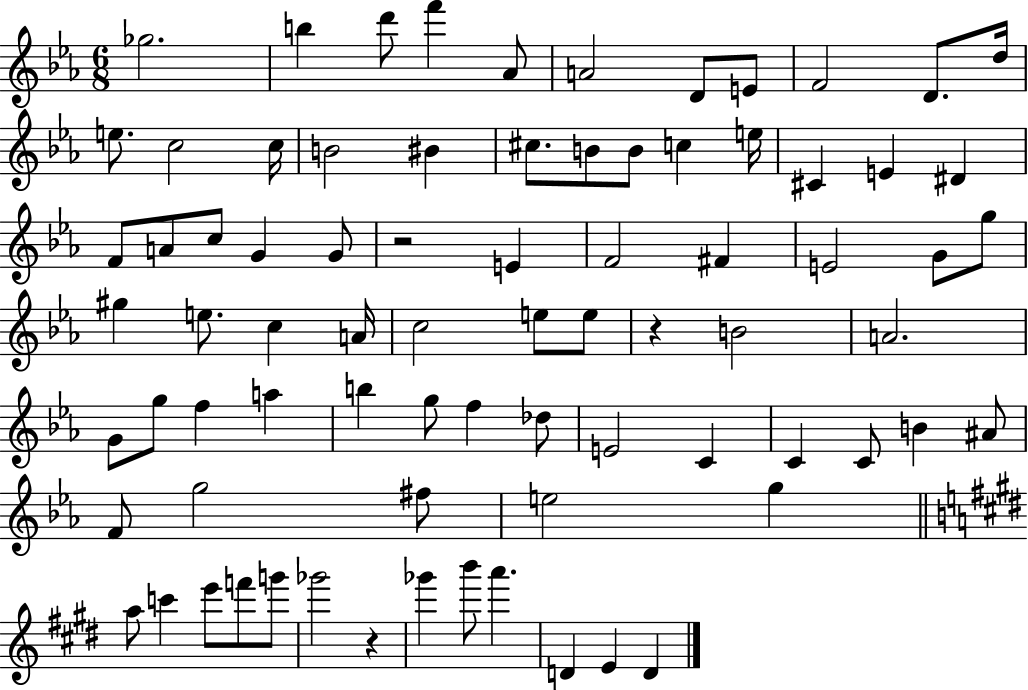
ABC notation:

X:1
T:
M:6/8
L:1/8
K:Eb
_g6 | =b2 d' f'2 A | =A4 D =E | F4 D3/2 d/2 |
=e3/2 c4 c/2 | =B4 ^B2 | ^c3/2 =B =B =c2 =e/2 | ^C2 =E2 ^D2 |
F =A c G2 G | z4 =E2 | F4 ^F2 | =E4 G g |
^g2 =e3/2 c2 =A/2 | c4 =e =e | z2 =B4 | =A6 |
G g f2 =a2 | =b2 g f2 _d | =E4 C2 | C2 C =B2 ^A |
F g4 ^f | =e4 g2 ||
K:E
a =c'2 e' =f' =g' | _g'4 z2 | _g'2 b' a'3 | =D2 E2 =D2 |]